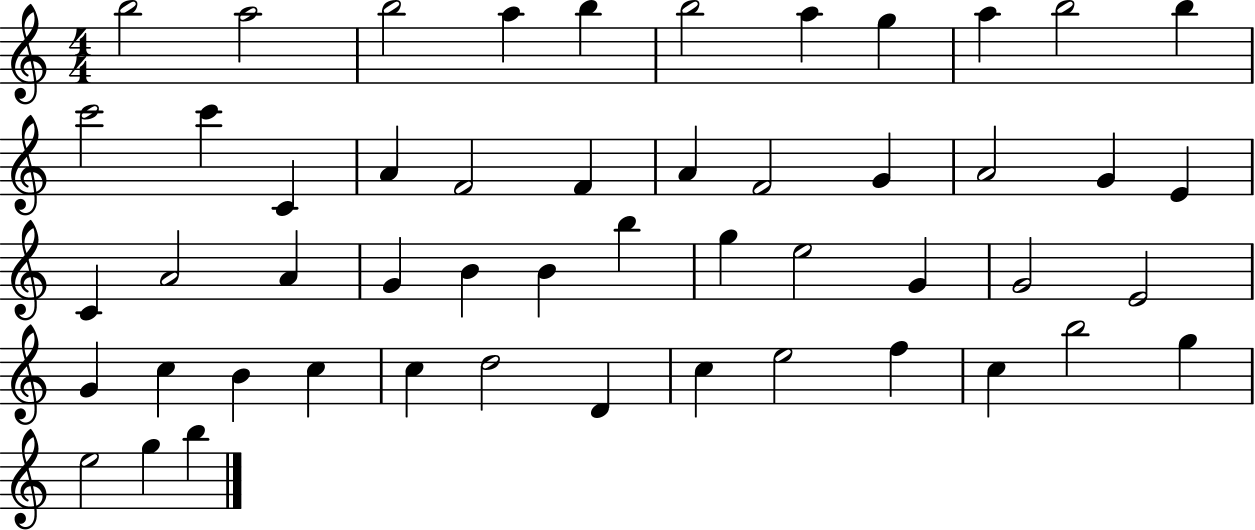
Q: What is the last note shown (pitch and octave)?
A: B5